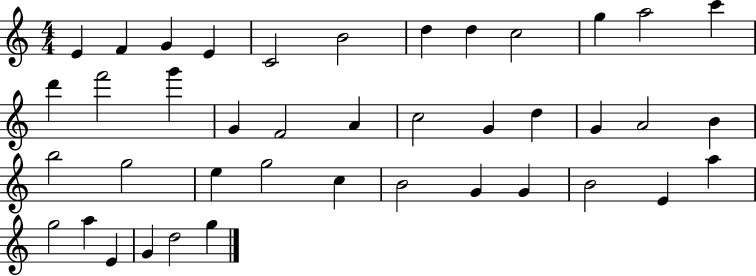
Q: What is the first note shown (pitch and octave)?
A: E4